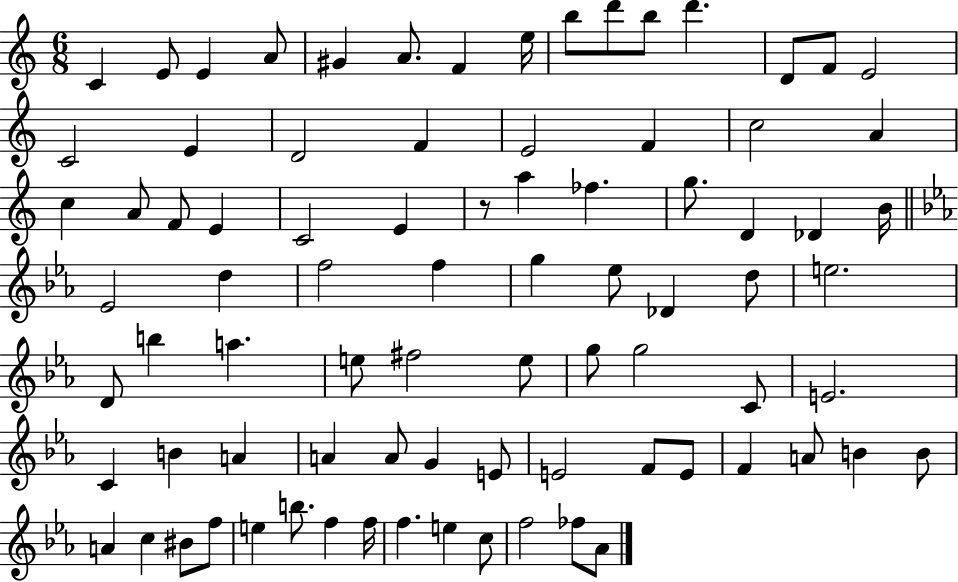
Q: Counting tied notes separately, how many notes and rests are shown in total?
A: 83